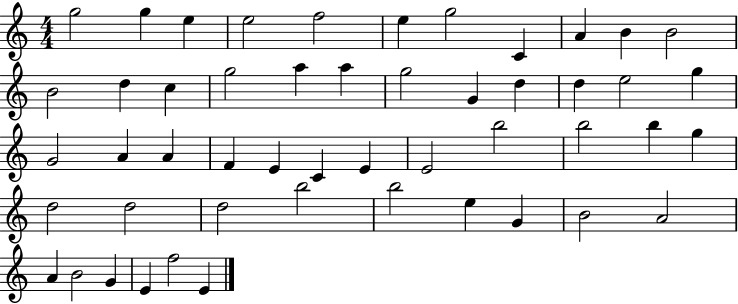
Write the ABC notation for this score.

X:1
T:
M:4/4
L:1/8
K:C
g4 g2 e2 | e4 f4 | e2 g4 C2 | A2 B2 B4 |
B4 d2 c2 | g4 a2 a2 | g4 G2 d2 | d2 e4 g2 |
G4 A2 A2 | F2 E2 C2 E2 | E4 b4 | b4 b2 g2 |
d4 d4 | d4 b4 | b4 e2 G2 | B4 A4 |
A2 B4 G2 | E2 f4 E2 |]